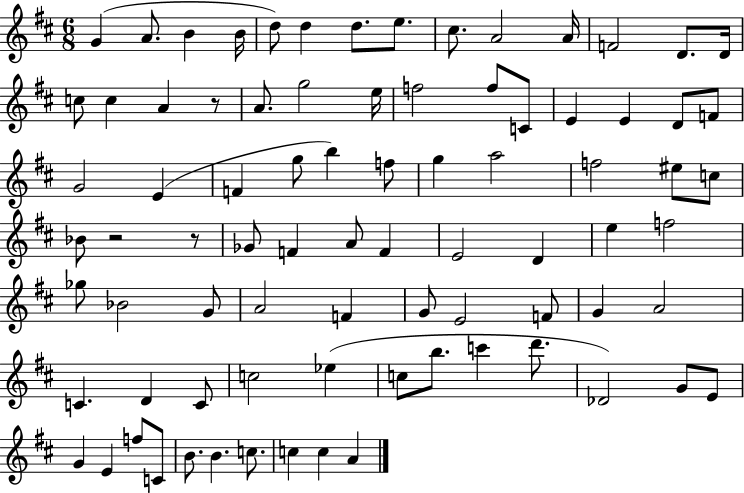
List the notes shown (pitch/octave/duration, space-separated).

G4/q A4/e. B4/q B4/s D5/e D5/q D5/e. E5/e. C#5/e. A4/h A4/s F4/h D4/e. D4/s C5/e C5/q A4/q R/e A4/e. G5/h E5/s F5/h F5/e C4/e E4/q E4/q D4/e F4/e G4/h E4/q F4/q G5/e B5/q F5/e G5/q A5/h F5/h E#5/e C5/e Bb4/e R/h R/e Gb4/e F4/q A4/e F4/q E4/h D4/q E5/q F5/h Gb5/e Bb4/h G4/e A4/h F4/q G4/e E4/h F4/e G4/q A4/h C4/q. D4/q C4/e C5/h Eb5/q C5/e B5/e. C6/q D6/e. Db4/h G4/e E4/e G4/q E4/q F5/e C4/e B4/e. B4/q. C5/e. C5/q C5/q A4/q